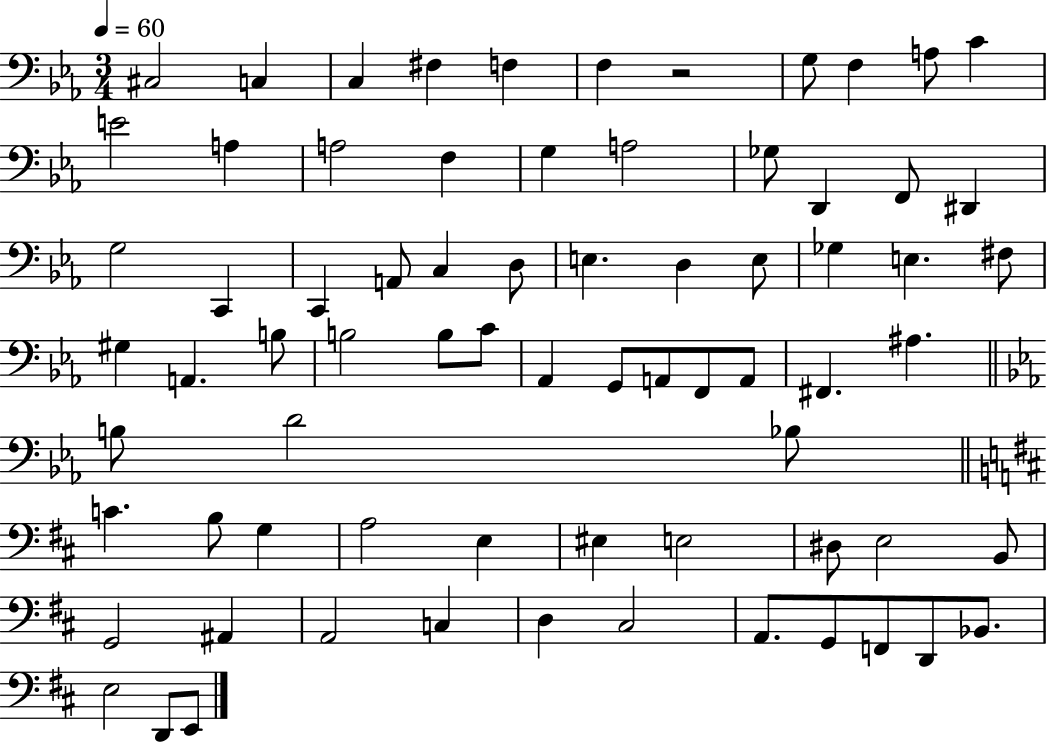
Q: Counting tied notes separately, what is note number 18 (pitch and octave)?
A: D2